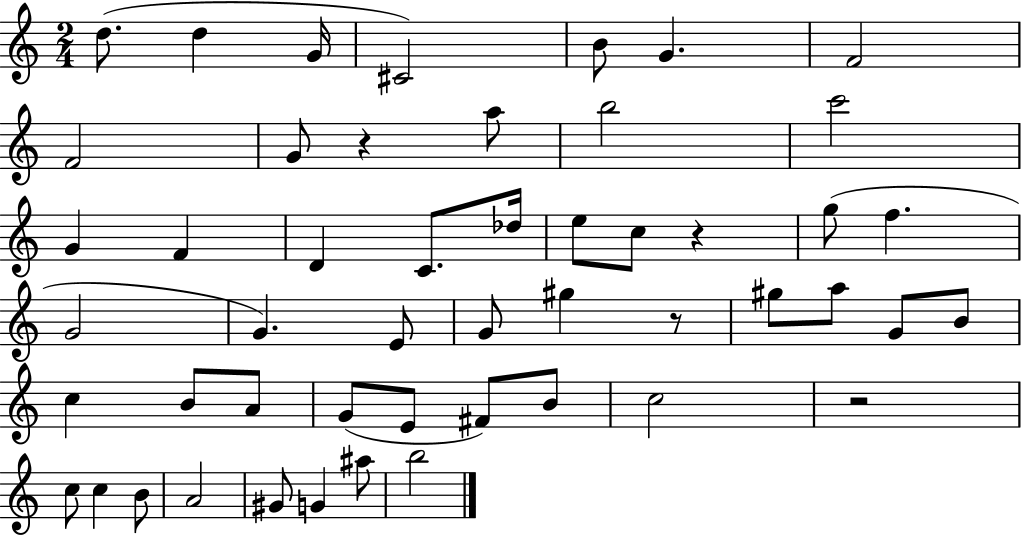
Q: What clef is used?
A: treble